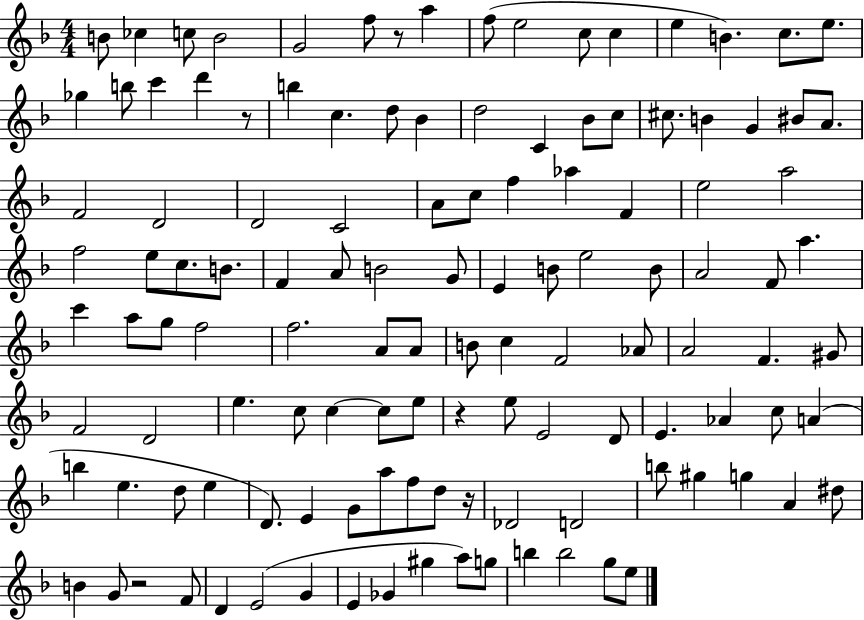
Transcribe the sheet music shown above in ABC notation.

X:1
T:
M:4/4
L:1/8
K:F
=B _c2 =c =B4 | G4 f z a2 | (f e4 c c2 | e2 =B3) c3/2 e3/2 |
_g2 =b c'2 d'2 z | =b2 c3 d _B2 | d4 C2 B c | ^c3/2 =B2 G2 ^B A3/2 |
F4 D4 | D4 C4 | A c f2 _a2 F2 | e4 a4 |
f4 e c3/2 =B3/2 | F2 A =B4 G | E2 =B e4 =B | A4 F a3 |
c'2 a g f4 | f6 A A | =B c2 F4 _A | A4 F3 ^G |
F4 D4 | e3 c c2- c e | z2 e E4 D | E3 _A2 c (=A2 |
=b2 e3 d e2 | D3/2) E2 G a f d z/2 | _D4 =D4 | =b ^g2 =g2 A2 ^d |
=B2 G z4 F | D2 (E4 G2 | E2 _G2 ^g2 a) =g | =b2 =b4 g e |]